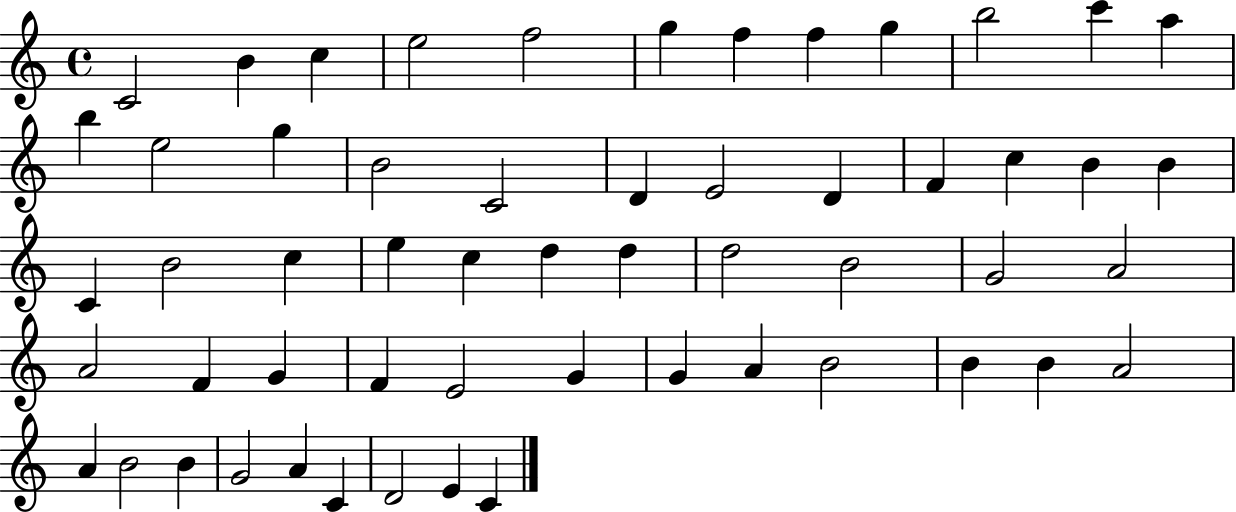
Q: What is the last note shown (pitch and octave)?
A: C4